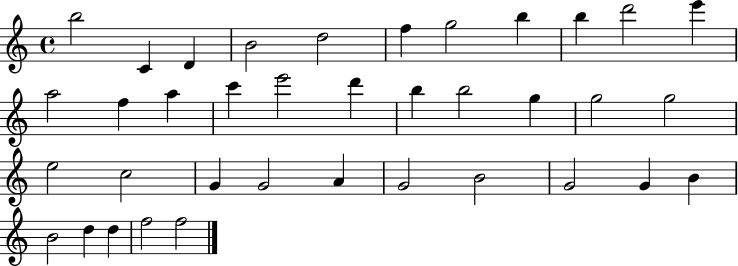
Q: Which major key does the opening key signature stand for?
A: C major